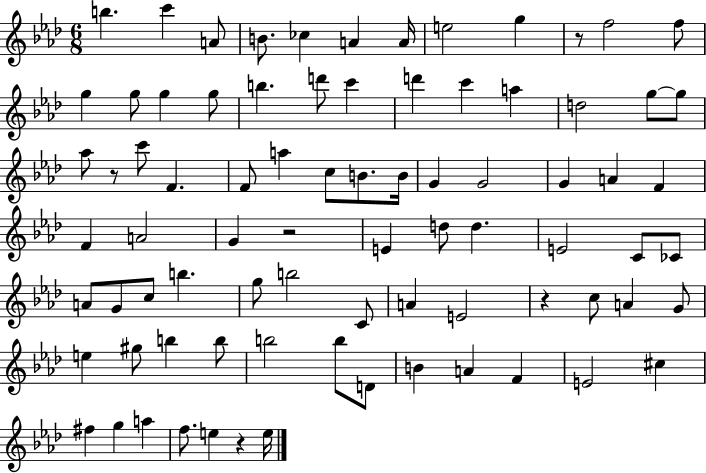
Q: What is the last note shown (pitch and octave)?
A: E5